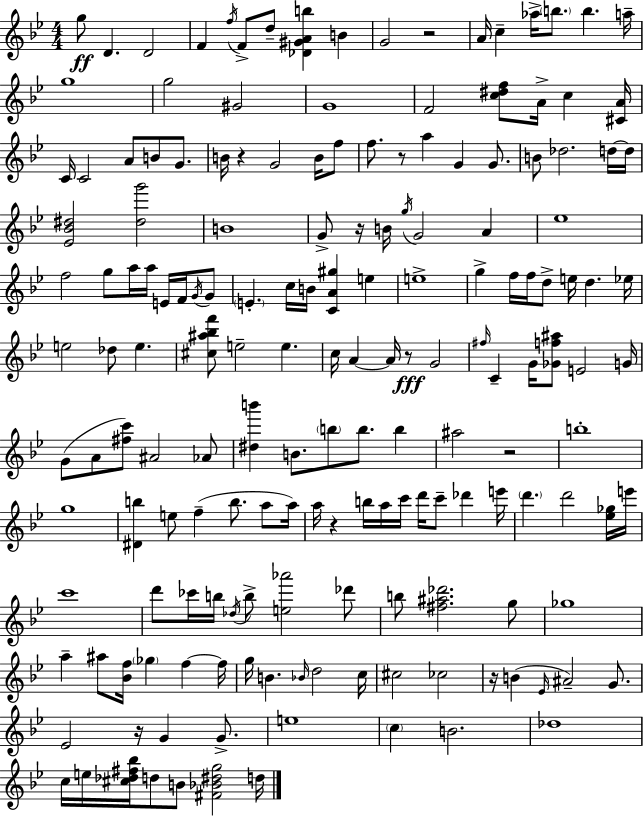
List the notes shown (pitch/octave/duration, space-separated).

G5/e D4/q. D4/h F4/q {F5/s} F4/e D5/e [Db4,G#4,A4,B5]/q B4/q G4/h R/h A4/s C5/q Ab5/s B5/e. B5/q. A5/s G5/w G5/h G#4/h G4/w F4/h [C5,D#5,F5]/e A4/s C5/q [C#4,A4]/s C4/s C4/h A4/e B4/e G4/e. B4/s R/q G4/h B4/s F5/e F5/e. R/e A5/q G4/q G4/e. B4/e Db5/h. D5/s D5/s [Eb4,Bb4,D#5]/h [D#5,G6]/h B4/w G4/e R/s B4/s {G5/s} G4/h A4/q Eb5/w F5/h G5/e A5/s A5/s E4/s F4/s {G4/s} G4/e E4/q. C5/s B4/s [C4,A4,G#5]/q E5/q E5/w G5/q F5/s F5/s D5/e E5/s D5/q. Eb5/s E5/h Db5/e E5/q. [C#5,A#5,Bb5,F6]/e E5/h E5/q. C5/s A4/q A4/s R/e G4/h {F#5/s} C4/q G4/s [Gb4,F5,A#5]/e E4/h G4/s G4/e A4/e [F#5,C6]/e A#4/h Ab4/e [D#5,B6]/q B4/e. B5/e B5/e. B5/q A#5/h R/h B5/w G5/w [D#4,B5]/q E5/e F5/q B5/e. A5/e A5/s A5/s R/q B5/s A5/s C6/s D6/s C6/e Db6/q E6/s D6/q. D6/h [Eb5,Gb5]/s E6/s C6/w D6/e Cb6/s B5/s {Db5/s} B5/e [E5,Ab6]/h Db6/e B5/e [F#5,A#5,Db6]/h. G5/e Gb5/w A5/q A#5/e [Bb4,F5]/s Gb5/q F5/q F5/s G5/s B4/q. {Bb4/s} D5/h C5/s C#5/h Cb5/h R/s B4/q {Eb4/s} A#4/h G4/e. Eb4/h R/s G4/q G4/e. E5/w C5/q B4/h. Db5/w C5/s E5/s [C#5,Db5,F#5,Bb5]/s D5/e B4/e [F#4,Bb4,D#5,G5]/h D5/s